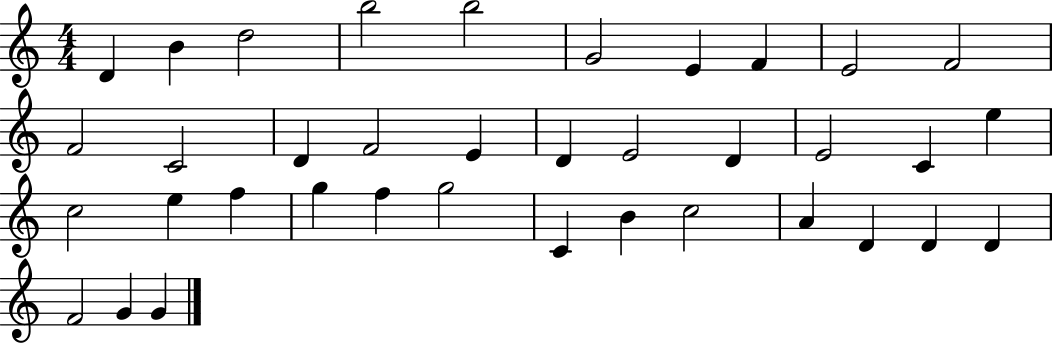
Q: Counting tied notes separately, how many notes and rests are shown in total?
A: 37